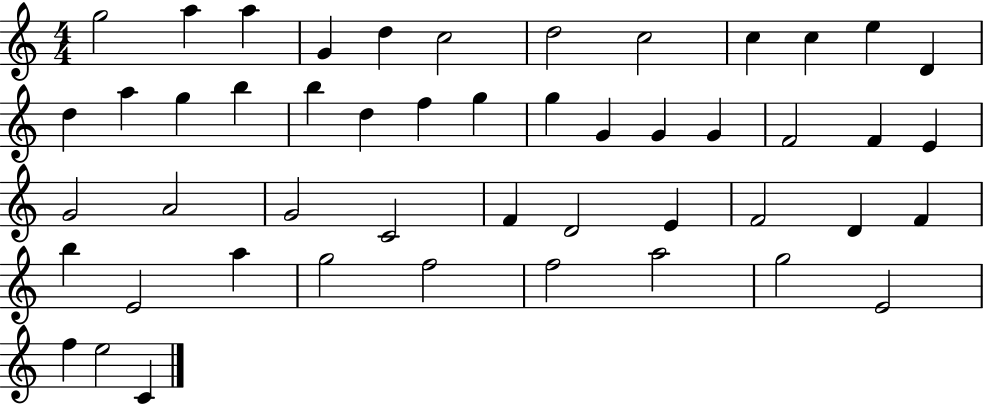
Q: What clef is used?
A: treble